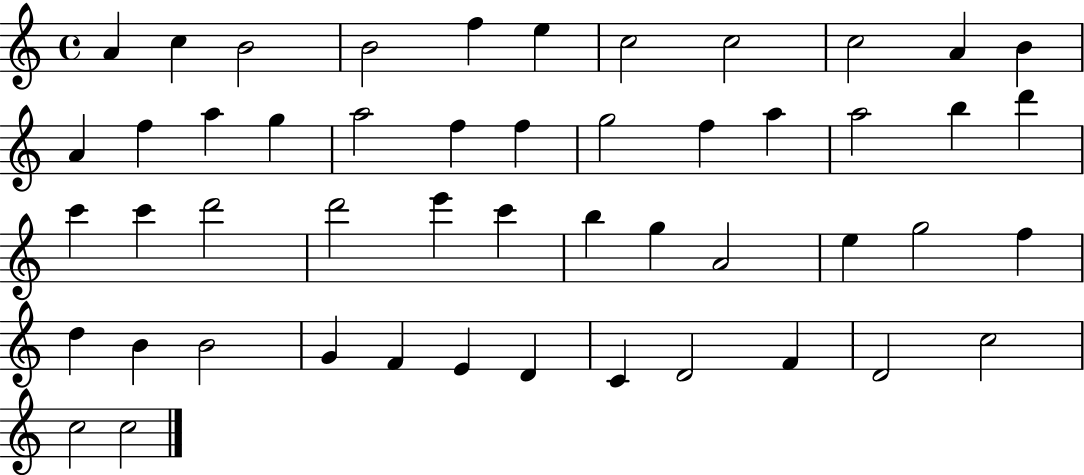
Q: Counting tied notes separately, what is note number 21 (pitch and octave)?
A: A5